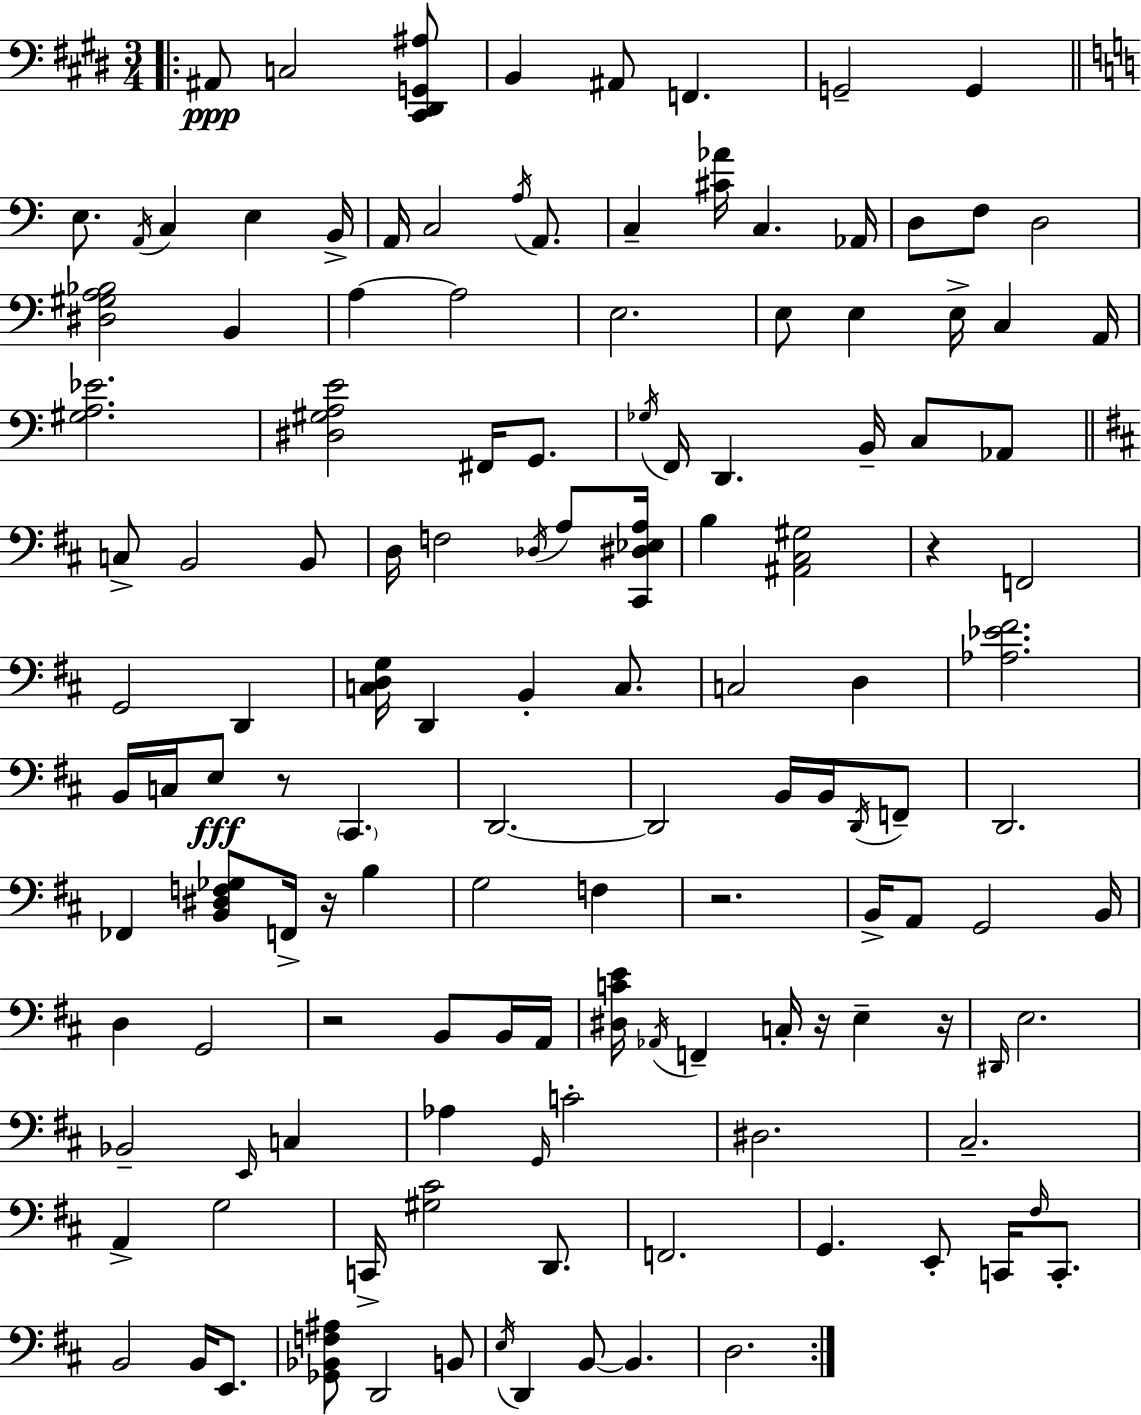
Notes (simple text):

A#2/e C3/h [C#2,D#2,G2,A#3]/e B2/q A#2/e F2/q. G2/h G2/q E3/e. {A2/s} C3/q E3/q B2/s A2/s C3/h {A3/s} A2/e. C3/q [C#4,Ab4]/s C3/q. Ab2/s D3/e F3/e D3/h [D#3,G#3,A3,Bb3]/h B2/q A3/q A3/h E3/h. E3/e E3/q E3/s C3/q A2/s [G#3,A3,Eb4]/h. [D#3,G#3,A3,E4]/h F#2/s G2/e. {Gb3/s} F2/s D2/q. B2/s C3/e Ab2/e C3/e B2/h B2/e D3/s F3/h {Db3/s} A3/e [C#2,D#3,Eb3,A3]/s B3/q [A#2,C#3,G#3]/h R/q F2/h G2/h D2/q [C3,D3,G3]/s D2/q B2/q C3/e. C3/h D3/q [Ab3,Eb4,F#4]/h. B2/s C3/s E3/e R/e C#2/q. D2/h. D2/h B2/s B2/s {D2/s} F2/e D2/h. Fb2/q [B2,D#3,F3,Gb3]/e F2/s R/s B3/q G3/h F3/q R/h. B2/s A2/e G2/h B2/s D3/q G2/h R/h B2/e B2/s A2/s [D#3,C4,E4]/s {Ab2/s} F2/q C3/s R/s E3/q R/s {D#2/s} E3/h. Bb2/h {E2/s} C3/q Ab3/q {G2/s} C4/h D#3/h. C#3/h. A2/q G3/h C2/s [G#3,C#4]/h D2/e. F2/h. G2/q. E2/e C2/s {F#3/s} C2/e. B2/h B2/s E2/e. [Gb2,Bb2,F3,A#3]/e D2/h B2/e {E3/s} D2/q B2/e B2/q. D3/h.